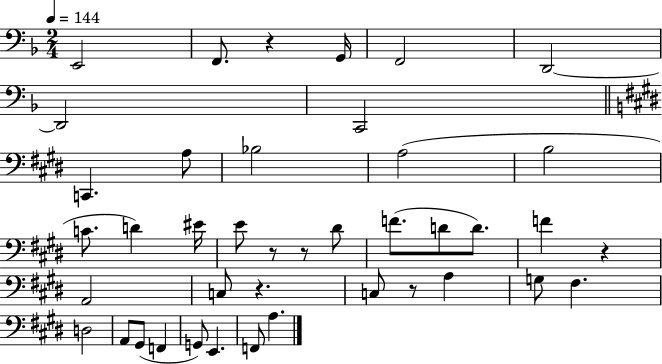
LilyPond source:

{
  \clef bass
  \numericTimeSignature
  \time 2/4
  \key f \major
  \tempo 4 = 144
  e,2 | f,8. r4 g,16 | f,2 | d,2~ | \break d,2 | c,2 | \bar "||" \break \key e \major c,4. a8 | bes2 | a2( | b2 | \break c'8. d'4) eis'16 | e'8 r8 r8 dis'8 | f'8.( d'8 d'8.) | f'4 r4 | \break a,2 | c8 r4. | c8 r8 a4 | g8 fis4. | \break d2 | a,8 gis,8( f,4 | g,8) e,4. | f,8 a4. | \break \bar "|."
}